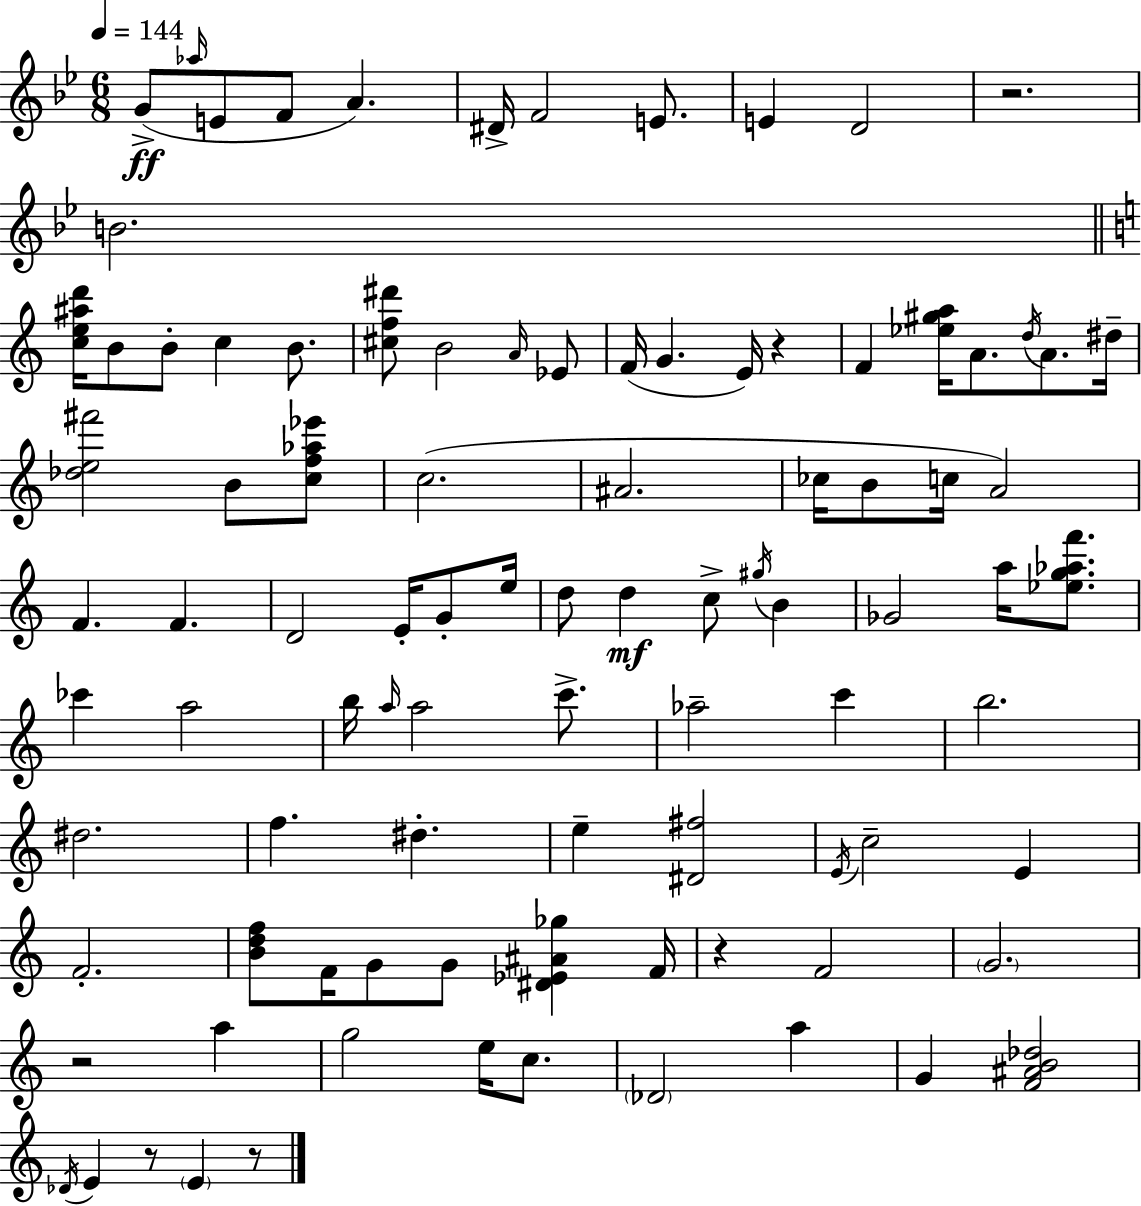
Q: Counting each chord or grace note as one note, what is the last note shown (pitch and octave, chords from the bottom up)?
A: E4